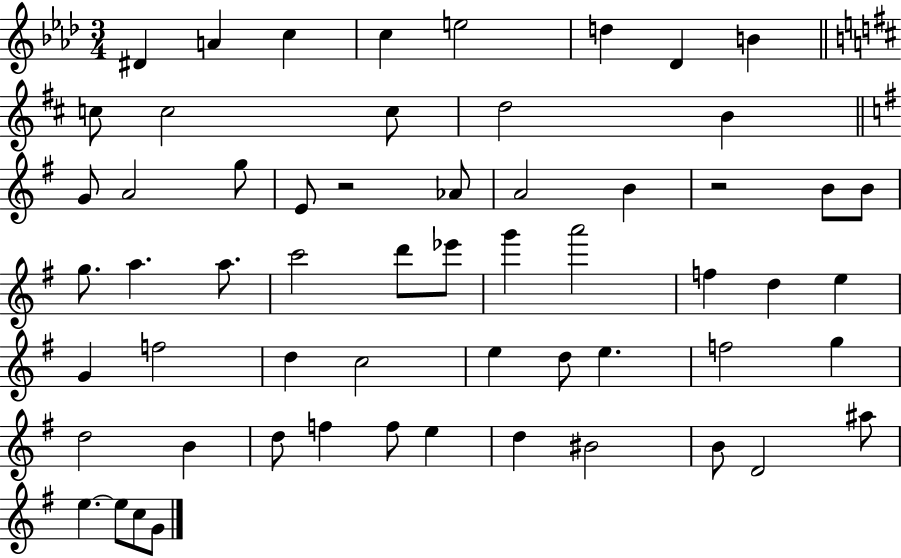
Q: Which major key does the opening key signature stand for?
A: Ab major